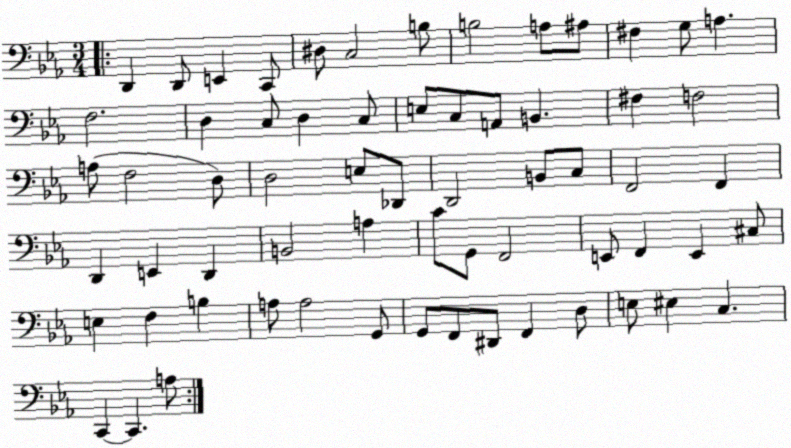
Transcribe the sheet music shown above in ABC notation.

X:1
T:
M:3/4
L:1/8
K:Eb clef=bass
|: D,,2 D,, =E,,2 C,, | ^D, C,4 =B, | =B,4 =A, ^A, | ^F,2 G, =A,3 |
F,6 | D,2 C, D,2 C, | =E, C, =A,, =B,,3 | ^F,2 =F,4 |
(=A, F,4 D,) | D,4 =E, _D,, | D,,4 =B,, C, | F,,4 F,,2 |
D,,2 =E,,2 D,,2 | =B,,4 =A,2 | C G,, F,,4 | =E,, F,,2 =E,,2 ^C, |
=E,2 F,2 =B,2 | =A, =A,4 G,, | G,, F,, ^D,, F,,2 =D, | =E, ^E,2 C,3 |
C,,2- C,,3 =A, :|